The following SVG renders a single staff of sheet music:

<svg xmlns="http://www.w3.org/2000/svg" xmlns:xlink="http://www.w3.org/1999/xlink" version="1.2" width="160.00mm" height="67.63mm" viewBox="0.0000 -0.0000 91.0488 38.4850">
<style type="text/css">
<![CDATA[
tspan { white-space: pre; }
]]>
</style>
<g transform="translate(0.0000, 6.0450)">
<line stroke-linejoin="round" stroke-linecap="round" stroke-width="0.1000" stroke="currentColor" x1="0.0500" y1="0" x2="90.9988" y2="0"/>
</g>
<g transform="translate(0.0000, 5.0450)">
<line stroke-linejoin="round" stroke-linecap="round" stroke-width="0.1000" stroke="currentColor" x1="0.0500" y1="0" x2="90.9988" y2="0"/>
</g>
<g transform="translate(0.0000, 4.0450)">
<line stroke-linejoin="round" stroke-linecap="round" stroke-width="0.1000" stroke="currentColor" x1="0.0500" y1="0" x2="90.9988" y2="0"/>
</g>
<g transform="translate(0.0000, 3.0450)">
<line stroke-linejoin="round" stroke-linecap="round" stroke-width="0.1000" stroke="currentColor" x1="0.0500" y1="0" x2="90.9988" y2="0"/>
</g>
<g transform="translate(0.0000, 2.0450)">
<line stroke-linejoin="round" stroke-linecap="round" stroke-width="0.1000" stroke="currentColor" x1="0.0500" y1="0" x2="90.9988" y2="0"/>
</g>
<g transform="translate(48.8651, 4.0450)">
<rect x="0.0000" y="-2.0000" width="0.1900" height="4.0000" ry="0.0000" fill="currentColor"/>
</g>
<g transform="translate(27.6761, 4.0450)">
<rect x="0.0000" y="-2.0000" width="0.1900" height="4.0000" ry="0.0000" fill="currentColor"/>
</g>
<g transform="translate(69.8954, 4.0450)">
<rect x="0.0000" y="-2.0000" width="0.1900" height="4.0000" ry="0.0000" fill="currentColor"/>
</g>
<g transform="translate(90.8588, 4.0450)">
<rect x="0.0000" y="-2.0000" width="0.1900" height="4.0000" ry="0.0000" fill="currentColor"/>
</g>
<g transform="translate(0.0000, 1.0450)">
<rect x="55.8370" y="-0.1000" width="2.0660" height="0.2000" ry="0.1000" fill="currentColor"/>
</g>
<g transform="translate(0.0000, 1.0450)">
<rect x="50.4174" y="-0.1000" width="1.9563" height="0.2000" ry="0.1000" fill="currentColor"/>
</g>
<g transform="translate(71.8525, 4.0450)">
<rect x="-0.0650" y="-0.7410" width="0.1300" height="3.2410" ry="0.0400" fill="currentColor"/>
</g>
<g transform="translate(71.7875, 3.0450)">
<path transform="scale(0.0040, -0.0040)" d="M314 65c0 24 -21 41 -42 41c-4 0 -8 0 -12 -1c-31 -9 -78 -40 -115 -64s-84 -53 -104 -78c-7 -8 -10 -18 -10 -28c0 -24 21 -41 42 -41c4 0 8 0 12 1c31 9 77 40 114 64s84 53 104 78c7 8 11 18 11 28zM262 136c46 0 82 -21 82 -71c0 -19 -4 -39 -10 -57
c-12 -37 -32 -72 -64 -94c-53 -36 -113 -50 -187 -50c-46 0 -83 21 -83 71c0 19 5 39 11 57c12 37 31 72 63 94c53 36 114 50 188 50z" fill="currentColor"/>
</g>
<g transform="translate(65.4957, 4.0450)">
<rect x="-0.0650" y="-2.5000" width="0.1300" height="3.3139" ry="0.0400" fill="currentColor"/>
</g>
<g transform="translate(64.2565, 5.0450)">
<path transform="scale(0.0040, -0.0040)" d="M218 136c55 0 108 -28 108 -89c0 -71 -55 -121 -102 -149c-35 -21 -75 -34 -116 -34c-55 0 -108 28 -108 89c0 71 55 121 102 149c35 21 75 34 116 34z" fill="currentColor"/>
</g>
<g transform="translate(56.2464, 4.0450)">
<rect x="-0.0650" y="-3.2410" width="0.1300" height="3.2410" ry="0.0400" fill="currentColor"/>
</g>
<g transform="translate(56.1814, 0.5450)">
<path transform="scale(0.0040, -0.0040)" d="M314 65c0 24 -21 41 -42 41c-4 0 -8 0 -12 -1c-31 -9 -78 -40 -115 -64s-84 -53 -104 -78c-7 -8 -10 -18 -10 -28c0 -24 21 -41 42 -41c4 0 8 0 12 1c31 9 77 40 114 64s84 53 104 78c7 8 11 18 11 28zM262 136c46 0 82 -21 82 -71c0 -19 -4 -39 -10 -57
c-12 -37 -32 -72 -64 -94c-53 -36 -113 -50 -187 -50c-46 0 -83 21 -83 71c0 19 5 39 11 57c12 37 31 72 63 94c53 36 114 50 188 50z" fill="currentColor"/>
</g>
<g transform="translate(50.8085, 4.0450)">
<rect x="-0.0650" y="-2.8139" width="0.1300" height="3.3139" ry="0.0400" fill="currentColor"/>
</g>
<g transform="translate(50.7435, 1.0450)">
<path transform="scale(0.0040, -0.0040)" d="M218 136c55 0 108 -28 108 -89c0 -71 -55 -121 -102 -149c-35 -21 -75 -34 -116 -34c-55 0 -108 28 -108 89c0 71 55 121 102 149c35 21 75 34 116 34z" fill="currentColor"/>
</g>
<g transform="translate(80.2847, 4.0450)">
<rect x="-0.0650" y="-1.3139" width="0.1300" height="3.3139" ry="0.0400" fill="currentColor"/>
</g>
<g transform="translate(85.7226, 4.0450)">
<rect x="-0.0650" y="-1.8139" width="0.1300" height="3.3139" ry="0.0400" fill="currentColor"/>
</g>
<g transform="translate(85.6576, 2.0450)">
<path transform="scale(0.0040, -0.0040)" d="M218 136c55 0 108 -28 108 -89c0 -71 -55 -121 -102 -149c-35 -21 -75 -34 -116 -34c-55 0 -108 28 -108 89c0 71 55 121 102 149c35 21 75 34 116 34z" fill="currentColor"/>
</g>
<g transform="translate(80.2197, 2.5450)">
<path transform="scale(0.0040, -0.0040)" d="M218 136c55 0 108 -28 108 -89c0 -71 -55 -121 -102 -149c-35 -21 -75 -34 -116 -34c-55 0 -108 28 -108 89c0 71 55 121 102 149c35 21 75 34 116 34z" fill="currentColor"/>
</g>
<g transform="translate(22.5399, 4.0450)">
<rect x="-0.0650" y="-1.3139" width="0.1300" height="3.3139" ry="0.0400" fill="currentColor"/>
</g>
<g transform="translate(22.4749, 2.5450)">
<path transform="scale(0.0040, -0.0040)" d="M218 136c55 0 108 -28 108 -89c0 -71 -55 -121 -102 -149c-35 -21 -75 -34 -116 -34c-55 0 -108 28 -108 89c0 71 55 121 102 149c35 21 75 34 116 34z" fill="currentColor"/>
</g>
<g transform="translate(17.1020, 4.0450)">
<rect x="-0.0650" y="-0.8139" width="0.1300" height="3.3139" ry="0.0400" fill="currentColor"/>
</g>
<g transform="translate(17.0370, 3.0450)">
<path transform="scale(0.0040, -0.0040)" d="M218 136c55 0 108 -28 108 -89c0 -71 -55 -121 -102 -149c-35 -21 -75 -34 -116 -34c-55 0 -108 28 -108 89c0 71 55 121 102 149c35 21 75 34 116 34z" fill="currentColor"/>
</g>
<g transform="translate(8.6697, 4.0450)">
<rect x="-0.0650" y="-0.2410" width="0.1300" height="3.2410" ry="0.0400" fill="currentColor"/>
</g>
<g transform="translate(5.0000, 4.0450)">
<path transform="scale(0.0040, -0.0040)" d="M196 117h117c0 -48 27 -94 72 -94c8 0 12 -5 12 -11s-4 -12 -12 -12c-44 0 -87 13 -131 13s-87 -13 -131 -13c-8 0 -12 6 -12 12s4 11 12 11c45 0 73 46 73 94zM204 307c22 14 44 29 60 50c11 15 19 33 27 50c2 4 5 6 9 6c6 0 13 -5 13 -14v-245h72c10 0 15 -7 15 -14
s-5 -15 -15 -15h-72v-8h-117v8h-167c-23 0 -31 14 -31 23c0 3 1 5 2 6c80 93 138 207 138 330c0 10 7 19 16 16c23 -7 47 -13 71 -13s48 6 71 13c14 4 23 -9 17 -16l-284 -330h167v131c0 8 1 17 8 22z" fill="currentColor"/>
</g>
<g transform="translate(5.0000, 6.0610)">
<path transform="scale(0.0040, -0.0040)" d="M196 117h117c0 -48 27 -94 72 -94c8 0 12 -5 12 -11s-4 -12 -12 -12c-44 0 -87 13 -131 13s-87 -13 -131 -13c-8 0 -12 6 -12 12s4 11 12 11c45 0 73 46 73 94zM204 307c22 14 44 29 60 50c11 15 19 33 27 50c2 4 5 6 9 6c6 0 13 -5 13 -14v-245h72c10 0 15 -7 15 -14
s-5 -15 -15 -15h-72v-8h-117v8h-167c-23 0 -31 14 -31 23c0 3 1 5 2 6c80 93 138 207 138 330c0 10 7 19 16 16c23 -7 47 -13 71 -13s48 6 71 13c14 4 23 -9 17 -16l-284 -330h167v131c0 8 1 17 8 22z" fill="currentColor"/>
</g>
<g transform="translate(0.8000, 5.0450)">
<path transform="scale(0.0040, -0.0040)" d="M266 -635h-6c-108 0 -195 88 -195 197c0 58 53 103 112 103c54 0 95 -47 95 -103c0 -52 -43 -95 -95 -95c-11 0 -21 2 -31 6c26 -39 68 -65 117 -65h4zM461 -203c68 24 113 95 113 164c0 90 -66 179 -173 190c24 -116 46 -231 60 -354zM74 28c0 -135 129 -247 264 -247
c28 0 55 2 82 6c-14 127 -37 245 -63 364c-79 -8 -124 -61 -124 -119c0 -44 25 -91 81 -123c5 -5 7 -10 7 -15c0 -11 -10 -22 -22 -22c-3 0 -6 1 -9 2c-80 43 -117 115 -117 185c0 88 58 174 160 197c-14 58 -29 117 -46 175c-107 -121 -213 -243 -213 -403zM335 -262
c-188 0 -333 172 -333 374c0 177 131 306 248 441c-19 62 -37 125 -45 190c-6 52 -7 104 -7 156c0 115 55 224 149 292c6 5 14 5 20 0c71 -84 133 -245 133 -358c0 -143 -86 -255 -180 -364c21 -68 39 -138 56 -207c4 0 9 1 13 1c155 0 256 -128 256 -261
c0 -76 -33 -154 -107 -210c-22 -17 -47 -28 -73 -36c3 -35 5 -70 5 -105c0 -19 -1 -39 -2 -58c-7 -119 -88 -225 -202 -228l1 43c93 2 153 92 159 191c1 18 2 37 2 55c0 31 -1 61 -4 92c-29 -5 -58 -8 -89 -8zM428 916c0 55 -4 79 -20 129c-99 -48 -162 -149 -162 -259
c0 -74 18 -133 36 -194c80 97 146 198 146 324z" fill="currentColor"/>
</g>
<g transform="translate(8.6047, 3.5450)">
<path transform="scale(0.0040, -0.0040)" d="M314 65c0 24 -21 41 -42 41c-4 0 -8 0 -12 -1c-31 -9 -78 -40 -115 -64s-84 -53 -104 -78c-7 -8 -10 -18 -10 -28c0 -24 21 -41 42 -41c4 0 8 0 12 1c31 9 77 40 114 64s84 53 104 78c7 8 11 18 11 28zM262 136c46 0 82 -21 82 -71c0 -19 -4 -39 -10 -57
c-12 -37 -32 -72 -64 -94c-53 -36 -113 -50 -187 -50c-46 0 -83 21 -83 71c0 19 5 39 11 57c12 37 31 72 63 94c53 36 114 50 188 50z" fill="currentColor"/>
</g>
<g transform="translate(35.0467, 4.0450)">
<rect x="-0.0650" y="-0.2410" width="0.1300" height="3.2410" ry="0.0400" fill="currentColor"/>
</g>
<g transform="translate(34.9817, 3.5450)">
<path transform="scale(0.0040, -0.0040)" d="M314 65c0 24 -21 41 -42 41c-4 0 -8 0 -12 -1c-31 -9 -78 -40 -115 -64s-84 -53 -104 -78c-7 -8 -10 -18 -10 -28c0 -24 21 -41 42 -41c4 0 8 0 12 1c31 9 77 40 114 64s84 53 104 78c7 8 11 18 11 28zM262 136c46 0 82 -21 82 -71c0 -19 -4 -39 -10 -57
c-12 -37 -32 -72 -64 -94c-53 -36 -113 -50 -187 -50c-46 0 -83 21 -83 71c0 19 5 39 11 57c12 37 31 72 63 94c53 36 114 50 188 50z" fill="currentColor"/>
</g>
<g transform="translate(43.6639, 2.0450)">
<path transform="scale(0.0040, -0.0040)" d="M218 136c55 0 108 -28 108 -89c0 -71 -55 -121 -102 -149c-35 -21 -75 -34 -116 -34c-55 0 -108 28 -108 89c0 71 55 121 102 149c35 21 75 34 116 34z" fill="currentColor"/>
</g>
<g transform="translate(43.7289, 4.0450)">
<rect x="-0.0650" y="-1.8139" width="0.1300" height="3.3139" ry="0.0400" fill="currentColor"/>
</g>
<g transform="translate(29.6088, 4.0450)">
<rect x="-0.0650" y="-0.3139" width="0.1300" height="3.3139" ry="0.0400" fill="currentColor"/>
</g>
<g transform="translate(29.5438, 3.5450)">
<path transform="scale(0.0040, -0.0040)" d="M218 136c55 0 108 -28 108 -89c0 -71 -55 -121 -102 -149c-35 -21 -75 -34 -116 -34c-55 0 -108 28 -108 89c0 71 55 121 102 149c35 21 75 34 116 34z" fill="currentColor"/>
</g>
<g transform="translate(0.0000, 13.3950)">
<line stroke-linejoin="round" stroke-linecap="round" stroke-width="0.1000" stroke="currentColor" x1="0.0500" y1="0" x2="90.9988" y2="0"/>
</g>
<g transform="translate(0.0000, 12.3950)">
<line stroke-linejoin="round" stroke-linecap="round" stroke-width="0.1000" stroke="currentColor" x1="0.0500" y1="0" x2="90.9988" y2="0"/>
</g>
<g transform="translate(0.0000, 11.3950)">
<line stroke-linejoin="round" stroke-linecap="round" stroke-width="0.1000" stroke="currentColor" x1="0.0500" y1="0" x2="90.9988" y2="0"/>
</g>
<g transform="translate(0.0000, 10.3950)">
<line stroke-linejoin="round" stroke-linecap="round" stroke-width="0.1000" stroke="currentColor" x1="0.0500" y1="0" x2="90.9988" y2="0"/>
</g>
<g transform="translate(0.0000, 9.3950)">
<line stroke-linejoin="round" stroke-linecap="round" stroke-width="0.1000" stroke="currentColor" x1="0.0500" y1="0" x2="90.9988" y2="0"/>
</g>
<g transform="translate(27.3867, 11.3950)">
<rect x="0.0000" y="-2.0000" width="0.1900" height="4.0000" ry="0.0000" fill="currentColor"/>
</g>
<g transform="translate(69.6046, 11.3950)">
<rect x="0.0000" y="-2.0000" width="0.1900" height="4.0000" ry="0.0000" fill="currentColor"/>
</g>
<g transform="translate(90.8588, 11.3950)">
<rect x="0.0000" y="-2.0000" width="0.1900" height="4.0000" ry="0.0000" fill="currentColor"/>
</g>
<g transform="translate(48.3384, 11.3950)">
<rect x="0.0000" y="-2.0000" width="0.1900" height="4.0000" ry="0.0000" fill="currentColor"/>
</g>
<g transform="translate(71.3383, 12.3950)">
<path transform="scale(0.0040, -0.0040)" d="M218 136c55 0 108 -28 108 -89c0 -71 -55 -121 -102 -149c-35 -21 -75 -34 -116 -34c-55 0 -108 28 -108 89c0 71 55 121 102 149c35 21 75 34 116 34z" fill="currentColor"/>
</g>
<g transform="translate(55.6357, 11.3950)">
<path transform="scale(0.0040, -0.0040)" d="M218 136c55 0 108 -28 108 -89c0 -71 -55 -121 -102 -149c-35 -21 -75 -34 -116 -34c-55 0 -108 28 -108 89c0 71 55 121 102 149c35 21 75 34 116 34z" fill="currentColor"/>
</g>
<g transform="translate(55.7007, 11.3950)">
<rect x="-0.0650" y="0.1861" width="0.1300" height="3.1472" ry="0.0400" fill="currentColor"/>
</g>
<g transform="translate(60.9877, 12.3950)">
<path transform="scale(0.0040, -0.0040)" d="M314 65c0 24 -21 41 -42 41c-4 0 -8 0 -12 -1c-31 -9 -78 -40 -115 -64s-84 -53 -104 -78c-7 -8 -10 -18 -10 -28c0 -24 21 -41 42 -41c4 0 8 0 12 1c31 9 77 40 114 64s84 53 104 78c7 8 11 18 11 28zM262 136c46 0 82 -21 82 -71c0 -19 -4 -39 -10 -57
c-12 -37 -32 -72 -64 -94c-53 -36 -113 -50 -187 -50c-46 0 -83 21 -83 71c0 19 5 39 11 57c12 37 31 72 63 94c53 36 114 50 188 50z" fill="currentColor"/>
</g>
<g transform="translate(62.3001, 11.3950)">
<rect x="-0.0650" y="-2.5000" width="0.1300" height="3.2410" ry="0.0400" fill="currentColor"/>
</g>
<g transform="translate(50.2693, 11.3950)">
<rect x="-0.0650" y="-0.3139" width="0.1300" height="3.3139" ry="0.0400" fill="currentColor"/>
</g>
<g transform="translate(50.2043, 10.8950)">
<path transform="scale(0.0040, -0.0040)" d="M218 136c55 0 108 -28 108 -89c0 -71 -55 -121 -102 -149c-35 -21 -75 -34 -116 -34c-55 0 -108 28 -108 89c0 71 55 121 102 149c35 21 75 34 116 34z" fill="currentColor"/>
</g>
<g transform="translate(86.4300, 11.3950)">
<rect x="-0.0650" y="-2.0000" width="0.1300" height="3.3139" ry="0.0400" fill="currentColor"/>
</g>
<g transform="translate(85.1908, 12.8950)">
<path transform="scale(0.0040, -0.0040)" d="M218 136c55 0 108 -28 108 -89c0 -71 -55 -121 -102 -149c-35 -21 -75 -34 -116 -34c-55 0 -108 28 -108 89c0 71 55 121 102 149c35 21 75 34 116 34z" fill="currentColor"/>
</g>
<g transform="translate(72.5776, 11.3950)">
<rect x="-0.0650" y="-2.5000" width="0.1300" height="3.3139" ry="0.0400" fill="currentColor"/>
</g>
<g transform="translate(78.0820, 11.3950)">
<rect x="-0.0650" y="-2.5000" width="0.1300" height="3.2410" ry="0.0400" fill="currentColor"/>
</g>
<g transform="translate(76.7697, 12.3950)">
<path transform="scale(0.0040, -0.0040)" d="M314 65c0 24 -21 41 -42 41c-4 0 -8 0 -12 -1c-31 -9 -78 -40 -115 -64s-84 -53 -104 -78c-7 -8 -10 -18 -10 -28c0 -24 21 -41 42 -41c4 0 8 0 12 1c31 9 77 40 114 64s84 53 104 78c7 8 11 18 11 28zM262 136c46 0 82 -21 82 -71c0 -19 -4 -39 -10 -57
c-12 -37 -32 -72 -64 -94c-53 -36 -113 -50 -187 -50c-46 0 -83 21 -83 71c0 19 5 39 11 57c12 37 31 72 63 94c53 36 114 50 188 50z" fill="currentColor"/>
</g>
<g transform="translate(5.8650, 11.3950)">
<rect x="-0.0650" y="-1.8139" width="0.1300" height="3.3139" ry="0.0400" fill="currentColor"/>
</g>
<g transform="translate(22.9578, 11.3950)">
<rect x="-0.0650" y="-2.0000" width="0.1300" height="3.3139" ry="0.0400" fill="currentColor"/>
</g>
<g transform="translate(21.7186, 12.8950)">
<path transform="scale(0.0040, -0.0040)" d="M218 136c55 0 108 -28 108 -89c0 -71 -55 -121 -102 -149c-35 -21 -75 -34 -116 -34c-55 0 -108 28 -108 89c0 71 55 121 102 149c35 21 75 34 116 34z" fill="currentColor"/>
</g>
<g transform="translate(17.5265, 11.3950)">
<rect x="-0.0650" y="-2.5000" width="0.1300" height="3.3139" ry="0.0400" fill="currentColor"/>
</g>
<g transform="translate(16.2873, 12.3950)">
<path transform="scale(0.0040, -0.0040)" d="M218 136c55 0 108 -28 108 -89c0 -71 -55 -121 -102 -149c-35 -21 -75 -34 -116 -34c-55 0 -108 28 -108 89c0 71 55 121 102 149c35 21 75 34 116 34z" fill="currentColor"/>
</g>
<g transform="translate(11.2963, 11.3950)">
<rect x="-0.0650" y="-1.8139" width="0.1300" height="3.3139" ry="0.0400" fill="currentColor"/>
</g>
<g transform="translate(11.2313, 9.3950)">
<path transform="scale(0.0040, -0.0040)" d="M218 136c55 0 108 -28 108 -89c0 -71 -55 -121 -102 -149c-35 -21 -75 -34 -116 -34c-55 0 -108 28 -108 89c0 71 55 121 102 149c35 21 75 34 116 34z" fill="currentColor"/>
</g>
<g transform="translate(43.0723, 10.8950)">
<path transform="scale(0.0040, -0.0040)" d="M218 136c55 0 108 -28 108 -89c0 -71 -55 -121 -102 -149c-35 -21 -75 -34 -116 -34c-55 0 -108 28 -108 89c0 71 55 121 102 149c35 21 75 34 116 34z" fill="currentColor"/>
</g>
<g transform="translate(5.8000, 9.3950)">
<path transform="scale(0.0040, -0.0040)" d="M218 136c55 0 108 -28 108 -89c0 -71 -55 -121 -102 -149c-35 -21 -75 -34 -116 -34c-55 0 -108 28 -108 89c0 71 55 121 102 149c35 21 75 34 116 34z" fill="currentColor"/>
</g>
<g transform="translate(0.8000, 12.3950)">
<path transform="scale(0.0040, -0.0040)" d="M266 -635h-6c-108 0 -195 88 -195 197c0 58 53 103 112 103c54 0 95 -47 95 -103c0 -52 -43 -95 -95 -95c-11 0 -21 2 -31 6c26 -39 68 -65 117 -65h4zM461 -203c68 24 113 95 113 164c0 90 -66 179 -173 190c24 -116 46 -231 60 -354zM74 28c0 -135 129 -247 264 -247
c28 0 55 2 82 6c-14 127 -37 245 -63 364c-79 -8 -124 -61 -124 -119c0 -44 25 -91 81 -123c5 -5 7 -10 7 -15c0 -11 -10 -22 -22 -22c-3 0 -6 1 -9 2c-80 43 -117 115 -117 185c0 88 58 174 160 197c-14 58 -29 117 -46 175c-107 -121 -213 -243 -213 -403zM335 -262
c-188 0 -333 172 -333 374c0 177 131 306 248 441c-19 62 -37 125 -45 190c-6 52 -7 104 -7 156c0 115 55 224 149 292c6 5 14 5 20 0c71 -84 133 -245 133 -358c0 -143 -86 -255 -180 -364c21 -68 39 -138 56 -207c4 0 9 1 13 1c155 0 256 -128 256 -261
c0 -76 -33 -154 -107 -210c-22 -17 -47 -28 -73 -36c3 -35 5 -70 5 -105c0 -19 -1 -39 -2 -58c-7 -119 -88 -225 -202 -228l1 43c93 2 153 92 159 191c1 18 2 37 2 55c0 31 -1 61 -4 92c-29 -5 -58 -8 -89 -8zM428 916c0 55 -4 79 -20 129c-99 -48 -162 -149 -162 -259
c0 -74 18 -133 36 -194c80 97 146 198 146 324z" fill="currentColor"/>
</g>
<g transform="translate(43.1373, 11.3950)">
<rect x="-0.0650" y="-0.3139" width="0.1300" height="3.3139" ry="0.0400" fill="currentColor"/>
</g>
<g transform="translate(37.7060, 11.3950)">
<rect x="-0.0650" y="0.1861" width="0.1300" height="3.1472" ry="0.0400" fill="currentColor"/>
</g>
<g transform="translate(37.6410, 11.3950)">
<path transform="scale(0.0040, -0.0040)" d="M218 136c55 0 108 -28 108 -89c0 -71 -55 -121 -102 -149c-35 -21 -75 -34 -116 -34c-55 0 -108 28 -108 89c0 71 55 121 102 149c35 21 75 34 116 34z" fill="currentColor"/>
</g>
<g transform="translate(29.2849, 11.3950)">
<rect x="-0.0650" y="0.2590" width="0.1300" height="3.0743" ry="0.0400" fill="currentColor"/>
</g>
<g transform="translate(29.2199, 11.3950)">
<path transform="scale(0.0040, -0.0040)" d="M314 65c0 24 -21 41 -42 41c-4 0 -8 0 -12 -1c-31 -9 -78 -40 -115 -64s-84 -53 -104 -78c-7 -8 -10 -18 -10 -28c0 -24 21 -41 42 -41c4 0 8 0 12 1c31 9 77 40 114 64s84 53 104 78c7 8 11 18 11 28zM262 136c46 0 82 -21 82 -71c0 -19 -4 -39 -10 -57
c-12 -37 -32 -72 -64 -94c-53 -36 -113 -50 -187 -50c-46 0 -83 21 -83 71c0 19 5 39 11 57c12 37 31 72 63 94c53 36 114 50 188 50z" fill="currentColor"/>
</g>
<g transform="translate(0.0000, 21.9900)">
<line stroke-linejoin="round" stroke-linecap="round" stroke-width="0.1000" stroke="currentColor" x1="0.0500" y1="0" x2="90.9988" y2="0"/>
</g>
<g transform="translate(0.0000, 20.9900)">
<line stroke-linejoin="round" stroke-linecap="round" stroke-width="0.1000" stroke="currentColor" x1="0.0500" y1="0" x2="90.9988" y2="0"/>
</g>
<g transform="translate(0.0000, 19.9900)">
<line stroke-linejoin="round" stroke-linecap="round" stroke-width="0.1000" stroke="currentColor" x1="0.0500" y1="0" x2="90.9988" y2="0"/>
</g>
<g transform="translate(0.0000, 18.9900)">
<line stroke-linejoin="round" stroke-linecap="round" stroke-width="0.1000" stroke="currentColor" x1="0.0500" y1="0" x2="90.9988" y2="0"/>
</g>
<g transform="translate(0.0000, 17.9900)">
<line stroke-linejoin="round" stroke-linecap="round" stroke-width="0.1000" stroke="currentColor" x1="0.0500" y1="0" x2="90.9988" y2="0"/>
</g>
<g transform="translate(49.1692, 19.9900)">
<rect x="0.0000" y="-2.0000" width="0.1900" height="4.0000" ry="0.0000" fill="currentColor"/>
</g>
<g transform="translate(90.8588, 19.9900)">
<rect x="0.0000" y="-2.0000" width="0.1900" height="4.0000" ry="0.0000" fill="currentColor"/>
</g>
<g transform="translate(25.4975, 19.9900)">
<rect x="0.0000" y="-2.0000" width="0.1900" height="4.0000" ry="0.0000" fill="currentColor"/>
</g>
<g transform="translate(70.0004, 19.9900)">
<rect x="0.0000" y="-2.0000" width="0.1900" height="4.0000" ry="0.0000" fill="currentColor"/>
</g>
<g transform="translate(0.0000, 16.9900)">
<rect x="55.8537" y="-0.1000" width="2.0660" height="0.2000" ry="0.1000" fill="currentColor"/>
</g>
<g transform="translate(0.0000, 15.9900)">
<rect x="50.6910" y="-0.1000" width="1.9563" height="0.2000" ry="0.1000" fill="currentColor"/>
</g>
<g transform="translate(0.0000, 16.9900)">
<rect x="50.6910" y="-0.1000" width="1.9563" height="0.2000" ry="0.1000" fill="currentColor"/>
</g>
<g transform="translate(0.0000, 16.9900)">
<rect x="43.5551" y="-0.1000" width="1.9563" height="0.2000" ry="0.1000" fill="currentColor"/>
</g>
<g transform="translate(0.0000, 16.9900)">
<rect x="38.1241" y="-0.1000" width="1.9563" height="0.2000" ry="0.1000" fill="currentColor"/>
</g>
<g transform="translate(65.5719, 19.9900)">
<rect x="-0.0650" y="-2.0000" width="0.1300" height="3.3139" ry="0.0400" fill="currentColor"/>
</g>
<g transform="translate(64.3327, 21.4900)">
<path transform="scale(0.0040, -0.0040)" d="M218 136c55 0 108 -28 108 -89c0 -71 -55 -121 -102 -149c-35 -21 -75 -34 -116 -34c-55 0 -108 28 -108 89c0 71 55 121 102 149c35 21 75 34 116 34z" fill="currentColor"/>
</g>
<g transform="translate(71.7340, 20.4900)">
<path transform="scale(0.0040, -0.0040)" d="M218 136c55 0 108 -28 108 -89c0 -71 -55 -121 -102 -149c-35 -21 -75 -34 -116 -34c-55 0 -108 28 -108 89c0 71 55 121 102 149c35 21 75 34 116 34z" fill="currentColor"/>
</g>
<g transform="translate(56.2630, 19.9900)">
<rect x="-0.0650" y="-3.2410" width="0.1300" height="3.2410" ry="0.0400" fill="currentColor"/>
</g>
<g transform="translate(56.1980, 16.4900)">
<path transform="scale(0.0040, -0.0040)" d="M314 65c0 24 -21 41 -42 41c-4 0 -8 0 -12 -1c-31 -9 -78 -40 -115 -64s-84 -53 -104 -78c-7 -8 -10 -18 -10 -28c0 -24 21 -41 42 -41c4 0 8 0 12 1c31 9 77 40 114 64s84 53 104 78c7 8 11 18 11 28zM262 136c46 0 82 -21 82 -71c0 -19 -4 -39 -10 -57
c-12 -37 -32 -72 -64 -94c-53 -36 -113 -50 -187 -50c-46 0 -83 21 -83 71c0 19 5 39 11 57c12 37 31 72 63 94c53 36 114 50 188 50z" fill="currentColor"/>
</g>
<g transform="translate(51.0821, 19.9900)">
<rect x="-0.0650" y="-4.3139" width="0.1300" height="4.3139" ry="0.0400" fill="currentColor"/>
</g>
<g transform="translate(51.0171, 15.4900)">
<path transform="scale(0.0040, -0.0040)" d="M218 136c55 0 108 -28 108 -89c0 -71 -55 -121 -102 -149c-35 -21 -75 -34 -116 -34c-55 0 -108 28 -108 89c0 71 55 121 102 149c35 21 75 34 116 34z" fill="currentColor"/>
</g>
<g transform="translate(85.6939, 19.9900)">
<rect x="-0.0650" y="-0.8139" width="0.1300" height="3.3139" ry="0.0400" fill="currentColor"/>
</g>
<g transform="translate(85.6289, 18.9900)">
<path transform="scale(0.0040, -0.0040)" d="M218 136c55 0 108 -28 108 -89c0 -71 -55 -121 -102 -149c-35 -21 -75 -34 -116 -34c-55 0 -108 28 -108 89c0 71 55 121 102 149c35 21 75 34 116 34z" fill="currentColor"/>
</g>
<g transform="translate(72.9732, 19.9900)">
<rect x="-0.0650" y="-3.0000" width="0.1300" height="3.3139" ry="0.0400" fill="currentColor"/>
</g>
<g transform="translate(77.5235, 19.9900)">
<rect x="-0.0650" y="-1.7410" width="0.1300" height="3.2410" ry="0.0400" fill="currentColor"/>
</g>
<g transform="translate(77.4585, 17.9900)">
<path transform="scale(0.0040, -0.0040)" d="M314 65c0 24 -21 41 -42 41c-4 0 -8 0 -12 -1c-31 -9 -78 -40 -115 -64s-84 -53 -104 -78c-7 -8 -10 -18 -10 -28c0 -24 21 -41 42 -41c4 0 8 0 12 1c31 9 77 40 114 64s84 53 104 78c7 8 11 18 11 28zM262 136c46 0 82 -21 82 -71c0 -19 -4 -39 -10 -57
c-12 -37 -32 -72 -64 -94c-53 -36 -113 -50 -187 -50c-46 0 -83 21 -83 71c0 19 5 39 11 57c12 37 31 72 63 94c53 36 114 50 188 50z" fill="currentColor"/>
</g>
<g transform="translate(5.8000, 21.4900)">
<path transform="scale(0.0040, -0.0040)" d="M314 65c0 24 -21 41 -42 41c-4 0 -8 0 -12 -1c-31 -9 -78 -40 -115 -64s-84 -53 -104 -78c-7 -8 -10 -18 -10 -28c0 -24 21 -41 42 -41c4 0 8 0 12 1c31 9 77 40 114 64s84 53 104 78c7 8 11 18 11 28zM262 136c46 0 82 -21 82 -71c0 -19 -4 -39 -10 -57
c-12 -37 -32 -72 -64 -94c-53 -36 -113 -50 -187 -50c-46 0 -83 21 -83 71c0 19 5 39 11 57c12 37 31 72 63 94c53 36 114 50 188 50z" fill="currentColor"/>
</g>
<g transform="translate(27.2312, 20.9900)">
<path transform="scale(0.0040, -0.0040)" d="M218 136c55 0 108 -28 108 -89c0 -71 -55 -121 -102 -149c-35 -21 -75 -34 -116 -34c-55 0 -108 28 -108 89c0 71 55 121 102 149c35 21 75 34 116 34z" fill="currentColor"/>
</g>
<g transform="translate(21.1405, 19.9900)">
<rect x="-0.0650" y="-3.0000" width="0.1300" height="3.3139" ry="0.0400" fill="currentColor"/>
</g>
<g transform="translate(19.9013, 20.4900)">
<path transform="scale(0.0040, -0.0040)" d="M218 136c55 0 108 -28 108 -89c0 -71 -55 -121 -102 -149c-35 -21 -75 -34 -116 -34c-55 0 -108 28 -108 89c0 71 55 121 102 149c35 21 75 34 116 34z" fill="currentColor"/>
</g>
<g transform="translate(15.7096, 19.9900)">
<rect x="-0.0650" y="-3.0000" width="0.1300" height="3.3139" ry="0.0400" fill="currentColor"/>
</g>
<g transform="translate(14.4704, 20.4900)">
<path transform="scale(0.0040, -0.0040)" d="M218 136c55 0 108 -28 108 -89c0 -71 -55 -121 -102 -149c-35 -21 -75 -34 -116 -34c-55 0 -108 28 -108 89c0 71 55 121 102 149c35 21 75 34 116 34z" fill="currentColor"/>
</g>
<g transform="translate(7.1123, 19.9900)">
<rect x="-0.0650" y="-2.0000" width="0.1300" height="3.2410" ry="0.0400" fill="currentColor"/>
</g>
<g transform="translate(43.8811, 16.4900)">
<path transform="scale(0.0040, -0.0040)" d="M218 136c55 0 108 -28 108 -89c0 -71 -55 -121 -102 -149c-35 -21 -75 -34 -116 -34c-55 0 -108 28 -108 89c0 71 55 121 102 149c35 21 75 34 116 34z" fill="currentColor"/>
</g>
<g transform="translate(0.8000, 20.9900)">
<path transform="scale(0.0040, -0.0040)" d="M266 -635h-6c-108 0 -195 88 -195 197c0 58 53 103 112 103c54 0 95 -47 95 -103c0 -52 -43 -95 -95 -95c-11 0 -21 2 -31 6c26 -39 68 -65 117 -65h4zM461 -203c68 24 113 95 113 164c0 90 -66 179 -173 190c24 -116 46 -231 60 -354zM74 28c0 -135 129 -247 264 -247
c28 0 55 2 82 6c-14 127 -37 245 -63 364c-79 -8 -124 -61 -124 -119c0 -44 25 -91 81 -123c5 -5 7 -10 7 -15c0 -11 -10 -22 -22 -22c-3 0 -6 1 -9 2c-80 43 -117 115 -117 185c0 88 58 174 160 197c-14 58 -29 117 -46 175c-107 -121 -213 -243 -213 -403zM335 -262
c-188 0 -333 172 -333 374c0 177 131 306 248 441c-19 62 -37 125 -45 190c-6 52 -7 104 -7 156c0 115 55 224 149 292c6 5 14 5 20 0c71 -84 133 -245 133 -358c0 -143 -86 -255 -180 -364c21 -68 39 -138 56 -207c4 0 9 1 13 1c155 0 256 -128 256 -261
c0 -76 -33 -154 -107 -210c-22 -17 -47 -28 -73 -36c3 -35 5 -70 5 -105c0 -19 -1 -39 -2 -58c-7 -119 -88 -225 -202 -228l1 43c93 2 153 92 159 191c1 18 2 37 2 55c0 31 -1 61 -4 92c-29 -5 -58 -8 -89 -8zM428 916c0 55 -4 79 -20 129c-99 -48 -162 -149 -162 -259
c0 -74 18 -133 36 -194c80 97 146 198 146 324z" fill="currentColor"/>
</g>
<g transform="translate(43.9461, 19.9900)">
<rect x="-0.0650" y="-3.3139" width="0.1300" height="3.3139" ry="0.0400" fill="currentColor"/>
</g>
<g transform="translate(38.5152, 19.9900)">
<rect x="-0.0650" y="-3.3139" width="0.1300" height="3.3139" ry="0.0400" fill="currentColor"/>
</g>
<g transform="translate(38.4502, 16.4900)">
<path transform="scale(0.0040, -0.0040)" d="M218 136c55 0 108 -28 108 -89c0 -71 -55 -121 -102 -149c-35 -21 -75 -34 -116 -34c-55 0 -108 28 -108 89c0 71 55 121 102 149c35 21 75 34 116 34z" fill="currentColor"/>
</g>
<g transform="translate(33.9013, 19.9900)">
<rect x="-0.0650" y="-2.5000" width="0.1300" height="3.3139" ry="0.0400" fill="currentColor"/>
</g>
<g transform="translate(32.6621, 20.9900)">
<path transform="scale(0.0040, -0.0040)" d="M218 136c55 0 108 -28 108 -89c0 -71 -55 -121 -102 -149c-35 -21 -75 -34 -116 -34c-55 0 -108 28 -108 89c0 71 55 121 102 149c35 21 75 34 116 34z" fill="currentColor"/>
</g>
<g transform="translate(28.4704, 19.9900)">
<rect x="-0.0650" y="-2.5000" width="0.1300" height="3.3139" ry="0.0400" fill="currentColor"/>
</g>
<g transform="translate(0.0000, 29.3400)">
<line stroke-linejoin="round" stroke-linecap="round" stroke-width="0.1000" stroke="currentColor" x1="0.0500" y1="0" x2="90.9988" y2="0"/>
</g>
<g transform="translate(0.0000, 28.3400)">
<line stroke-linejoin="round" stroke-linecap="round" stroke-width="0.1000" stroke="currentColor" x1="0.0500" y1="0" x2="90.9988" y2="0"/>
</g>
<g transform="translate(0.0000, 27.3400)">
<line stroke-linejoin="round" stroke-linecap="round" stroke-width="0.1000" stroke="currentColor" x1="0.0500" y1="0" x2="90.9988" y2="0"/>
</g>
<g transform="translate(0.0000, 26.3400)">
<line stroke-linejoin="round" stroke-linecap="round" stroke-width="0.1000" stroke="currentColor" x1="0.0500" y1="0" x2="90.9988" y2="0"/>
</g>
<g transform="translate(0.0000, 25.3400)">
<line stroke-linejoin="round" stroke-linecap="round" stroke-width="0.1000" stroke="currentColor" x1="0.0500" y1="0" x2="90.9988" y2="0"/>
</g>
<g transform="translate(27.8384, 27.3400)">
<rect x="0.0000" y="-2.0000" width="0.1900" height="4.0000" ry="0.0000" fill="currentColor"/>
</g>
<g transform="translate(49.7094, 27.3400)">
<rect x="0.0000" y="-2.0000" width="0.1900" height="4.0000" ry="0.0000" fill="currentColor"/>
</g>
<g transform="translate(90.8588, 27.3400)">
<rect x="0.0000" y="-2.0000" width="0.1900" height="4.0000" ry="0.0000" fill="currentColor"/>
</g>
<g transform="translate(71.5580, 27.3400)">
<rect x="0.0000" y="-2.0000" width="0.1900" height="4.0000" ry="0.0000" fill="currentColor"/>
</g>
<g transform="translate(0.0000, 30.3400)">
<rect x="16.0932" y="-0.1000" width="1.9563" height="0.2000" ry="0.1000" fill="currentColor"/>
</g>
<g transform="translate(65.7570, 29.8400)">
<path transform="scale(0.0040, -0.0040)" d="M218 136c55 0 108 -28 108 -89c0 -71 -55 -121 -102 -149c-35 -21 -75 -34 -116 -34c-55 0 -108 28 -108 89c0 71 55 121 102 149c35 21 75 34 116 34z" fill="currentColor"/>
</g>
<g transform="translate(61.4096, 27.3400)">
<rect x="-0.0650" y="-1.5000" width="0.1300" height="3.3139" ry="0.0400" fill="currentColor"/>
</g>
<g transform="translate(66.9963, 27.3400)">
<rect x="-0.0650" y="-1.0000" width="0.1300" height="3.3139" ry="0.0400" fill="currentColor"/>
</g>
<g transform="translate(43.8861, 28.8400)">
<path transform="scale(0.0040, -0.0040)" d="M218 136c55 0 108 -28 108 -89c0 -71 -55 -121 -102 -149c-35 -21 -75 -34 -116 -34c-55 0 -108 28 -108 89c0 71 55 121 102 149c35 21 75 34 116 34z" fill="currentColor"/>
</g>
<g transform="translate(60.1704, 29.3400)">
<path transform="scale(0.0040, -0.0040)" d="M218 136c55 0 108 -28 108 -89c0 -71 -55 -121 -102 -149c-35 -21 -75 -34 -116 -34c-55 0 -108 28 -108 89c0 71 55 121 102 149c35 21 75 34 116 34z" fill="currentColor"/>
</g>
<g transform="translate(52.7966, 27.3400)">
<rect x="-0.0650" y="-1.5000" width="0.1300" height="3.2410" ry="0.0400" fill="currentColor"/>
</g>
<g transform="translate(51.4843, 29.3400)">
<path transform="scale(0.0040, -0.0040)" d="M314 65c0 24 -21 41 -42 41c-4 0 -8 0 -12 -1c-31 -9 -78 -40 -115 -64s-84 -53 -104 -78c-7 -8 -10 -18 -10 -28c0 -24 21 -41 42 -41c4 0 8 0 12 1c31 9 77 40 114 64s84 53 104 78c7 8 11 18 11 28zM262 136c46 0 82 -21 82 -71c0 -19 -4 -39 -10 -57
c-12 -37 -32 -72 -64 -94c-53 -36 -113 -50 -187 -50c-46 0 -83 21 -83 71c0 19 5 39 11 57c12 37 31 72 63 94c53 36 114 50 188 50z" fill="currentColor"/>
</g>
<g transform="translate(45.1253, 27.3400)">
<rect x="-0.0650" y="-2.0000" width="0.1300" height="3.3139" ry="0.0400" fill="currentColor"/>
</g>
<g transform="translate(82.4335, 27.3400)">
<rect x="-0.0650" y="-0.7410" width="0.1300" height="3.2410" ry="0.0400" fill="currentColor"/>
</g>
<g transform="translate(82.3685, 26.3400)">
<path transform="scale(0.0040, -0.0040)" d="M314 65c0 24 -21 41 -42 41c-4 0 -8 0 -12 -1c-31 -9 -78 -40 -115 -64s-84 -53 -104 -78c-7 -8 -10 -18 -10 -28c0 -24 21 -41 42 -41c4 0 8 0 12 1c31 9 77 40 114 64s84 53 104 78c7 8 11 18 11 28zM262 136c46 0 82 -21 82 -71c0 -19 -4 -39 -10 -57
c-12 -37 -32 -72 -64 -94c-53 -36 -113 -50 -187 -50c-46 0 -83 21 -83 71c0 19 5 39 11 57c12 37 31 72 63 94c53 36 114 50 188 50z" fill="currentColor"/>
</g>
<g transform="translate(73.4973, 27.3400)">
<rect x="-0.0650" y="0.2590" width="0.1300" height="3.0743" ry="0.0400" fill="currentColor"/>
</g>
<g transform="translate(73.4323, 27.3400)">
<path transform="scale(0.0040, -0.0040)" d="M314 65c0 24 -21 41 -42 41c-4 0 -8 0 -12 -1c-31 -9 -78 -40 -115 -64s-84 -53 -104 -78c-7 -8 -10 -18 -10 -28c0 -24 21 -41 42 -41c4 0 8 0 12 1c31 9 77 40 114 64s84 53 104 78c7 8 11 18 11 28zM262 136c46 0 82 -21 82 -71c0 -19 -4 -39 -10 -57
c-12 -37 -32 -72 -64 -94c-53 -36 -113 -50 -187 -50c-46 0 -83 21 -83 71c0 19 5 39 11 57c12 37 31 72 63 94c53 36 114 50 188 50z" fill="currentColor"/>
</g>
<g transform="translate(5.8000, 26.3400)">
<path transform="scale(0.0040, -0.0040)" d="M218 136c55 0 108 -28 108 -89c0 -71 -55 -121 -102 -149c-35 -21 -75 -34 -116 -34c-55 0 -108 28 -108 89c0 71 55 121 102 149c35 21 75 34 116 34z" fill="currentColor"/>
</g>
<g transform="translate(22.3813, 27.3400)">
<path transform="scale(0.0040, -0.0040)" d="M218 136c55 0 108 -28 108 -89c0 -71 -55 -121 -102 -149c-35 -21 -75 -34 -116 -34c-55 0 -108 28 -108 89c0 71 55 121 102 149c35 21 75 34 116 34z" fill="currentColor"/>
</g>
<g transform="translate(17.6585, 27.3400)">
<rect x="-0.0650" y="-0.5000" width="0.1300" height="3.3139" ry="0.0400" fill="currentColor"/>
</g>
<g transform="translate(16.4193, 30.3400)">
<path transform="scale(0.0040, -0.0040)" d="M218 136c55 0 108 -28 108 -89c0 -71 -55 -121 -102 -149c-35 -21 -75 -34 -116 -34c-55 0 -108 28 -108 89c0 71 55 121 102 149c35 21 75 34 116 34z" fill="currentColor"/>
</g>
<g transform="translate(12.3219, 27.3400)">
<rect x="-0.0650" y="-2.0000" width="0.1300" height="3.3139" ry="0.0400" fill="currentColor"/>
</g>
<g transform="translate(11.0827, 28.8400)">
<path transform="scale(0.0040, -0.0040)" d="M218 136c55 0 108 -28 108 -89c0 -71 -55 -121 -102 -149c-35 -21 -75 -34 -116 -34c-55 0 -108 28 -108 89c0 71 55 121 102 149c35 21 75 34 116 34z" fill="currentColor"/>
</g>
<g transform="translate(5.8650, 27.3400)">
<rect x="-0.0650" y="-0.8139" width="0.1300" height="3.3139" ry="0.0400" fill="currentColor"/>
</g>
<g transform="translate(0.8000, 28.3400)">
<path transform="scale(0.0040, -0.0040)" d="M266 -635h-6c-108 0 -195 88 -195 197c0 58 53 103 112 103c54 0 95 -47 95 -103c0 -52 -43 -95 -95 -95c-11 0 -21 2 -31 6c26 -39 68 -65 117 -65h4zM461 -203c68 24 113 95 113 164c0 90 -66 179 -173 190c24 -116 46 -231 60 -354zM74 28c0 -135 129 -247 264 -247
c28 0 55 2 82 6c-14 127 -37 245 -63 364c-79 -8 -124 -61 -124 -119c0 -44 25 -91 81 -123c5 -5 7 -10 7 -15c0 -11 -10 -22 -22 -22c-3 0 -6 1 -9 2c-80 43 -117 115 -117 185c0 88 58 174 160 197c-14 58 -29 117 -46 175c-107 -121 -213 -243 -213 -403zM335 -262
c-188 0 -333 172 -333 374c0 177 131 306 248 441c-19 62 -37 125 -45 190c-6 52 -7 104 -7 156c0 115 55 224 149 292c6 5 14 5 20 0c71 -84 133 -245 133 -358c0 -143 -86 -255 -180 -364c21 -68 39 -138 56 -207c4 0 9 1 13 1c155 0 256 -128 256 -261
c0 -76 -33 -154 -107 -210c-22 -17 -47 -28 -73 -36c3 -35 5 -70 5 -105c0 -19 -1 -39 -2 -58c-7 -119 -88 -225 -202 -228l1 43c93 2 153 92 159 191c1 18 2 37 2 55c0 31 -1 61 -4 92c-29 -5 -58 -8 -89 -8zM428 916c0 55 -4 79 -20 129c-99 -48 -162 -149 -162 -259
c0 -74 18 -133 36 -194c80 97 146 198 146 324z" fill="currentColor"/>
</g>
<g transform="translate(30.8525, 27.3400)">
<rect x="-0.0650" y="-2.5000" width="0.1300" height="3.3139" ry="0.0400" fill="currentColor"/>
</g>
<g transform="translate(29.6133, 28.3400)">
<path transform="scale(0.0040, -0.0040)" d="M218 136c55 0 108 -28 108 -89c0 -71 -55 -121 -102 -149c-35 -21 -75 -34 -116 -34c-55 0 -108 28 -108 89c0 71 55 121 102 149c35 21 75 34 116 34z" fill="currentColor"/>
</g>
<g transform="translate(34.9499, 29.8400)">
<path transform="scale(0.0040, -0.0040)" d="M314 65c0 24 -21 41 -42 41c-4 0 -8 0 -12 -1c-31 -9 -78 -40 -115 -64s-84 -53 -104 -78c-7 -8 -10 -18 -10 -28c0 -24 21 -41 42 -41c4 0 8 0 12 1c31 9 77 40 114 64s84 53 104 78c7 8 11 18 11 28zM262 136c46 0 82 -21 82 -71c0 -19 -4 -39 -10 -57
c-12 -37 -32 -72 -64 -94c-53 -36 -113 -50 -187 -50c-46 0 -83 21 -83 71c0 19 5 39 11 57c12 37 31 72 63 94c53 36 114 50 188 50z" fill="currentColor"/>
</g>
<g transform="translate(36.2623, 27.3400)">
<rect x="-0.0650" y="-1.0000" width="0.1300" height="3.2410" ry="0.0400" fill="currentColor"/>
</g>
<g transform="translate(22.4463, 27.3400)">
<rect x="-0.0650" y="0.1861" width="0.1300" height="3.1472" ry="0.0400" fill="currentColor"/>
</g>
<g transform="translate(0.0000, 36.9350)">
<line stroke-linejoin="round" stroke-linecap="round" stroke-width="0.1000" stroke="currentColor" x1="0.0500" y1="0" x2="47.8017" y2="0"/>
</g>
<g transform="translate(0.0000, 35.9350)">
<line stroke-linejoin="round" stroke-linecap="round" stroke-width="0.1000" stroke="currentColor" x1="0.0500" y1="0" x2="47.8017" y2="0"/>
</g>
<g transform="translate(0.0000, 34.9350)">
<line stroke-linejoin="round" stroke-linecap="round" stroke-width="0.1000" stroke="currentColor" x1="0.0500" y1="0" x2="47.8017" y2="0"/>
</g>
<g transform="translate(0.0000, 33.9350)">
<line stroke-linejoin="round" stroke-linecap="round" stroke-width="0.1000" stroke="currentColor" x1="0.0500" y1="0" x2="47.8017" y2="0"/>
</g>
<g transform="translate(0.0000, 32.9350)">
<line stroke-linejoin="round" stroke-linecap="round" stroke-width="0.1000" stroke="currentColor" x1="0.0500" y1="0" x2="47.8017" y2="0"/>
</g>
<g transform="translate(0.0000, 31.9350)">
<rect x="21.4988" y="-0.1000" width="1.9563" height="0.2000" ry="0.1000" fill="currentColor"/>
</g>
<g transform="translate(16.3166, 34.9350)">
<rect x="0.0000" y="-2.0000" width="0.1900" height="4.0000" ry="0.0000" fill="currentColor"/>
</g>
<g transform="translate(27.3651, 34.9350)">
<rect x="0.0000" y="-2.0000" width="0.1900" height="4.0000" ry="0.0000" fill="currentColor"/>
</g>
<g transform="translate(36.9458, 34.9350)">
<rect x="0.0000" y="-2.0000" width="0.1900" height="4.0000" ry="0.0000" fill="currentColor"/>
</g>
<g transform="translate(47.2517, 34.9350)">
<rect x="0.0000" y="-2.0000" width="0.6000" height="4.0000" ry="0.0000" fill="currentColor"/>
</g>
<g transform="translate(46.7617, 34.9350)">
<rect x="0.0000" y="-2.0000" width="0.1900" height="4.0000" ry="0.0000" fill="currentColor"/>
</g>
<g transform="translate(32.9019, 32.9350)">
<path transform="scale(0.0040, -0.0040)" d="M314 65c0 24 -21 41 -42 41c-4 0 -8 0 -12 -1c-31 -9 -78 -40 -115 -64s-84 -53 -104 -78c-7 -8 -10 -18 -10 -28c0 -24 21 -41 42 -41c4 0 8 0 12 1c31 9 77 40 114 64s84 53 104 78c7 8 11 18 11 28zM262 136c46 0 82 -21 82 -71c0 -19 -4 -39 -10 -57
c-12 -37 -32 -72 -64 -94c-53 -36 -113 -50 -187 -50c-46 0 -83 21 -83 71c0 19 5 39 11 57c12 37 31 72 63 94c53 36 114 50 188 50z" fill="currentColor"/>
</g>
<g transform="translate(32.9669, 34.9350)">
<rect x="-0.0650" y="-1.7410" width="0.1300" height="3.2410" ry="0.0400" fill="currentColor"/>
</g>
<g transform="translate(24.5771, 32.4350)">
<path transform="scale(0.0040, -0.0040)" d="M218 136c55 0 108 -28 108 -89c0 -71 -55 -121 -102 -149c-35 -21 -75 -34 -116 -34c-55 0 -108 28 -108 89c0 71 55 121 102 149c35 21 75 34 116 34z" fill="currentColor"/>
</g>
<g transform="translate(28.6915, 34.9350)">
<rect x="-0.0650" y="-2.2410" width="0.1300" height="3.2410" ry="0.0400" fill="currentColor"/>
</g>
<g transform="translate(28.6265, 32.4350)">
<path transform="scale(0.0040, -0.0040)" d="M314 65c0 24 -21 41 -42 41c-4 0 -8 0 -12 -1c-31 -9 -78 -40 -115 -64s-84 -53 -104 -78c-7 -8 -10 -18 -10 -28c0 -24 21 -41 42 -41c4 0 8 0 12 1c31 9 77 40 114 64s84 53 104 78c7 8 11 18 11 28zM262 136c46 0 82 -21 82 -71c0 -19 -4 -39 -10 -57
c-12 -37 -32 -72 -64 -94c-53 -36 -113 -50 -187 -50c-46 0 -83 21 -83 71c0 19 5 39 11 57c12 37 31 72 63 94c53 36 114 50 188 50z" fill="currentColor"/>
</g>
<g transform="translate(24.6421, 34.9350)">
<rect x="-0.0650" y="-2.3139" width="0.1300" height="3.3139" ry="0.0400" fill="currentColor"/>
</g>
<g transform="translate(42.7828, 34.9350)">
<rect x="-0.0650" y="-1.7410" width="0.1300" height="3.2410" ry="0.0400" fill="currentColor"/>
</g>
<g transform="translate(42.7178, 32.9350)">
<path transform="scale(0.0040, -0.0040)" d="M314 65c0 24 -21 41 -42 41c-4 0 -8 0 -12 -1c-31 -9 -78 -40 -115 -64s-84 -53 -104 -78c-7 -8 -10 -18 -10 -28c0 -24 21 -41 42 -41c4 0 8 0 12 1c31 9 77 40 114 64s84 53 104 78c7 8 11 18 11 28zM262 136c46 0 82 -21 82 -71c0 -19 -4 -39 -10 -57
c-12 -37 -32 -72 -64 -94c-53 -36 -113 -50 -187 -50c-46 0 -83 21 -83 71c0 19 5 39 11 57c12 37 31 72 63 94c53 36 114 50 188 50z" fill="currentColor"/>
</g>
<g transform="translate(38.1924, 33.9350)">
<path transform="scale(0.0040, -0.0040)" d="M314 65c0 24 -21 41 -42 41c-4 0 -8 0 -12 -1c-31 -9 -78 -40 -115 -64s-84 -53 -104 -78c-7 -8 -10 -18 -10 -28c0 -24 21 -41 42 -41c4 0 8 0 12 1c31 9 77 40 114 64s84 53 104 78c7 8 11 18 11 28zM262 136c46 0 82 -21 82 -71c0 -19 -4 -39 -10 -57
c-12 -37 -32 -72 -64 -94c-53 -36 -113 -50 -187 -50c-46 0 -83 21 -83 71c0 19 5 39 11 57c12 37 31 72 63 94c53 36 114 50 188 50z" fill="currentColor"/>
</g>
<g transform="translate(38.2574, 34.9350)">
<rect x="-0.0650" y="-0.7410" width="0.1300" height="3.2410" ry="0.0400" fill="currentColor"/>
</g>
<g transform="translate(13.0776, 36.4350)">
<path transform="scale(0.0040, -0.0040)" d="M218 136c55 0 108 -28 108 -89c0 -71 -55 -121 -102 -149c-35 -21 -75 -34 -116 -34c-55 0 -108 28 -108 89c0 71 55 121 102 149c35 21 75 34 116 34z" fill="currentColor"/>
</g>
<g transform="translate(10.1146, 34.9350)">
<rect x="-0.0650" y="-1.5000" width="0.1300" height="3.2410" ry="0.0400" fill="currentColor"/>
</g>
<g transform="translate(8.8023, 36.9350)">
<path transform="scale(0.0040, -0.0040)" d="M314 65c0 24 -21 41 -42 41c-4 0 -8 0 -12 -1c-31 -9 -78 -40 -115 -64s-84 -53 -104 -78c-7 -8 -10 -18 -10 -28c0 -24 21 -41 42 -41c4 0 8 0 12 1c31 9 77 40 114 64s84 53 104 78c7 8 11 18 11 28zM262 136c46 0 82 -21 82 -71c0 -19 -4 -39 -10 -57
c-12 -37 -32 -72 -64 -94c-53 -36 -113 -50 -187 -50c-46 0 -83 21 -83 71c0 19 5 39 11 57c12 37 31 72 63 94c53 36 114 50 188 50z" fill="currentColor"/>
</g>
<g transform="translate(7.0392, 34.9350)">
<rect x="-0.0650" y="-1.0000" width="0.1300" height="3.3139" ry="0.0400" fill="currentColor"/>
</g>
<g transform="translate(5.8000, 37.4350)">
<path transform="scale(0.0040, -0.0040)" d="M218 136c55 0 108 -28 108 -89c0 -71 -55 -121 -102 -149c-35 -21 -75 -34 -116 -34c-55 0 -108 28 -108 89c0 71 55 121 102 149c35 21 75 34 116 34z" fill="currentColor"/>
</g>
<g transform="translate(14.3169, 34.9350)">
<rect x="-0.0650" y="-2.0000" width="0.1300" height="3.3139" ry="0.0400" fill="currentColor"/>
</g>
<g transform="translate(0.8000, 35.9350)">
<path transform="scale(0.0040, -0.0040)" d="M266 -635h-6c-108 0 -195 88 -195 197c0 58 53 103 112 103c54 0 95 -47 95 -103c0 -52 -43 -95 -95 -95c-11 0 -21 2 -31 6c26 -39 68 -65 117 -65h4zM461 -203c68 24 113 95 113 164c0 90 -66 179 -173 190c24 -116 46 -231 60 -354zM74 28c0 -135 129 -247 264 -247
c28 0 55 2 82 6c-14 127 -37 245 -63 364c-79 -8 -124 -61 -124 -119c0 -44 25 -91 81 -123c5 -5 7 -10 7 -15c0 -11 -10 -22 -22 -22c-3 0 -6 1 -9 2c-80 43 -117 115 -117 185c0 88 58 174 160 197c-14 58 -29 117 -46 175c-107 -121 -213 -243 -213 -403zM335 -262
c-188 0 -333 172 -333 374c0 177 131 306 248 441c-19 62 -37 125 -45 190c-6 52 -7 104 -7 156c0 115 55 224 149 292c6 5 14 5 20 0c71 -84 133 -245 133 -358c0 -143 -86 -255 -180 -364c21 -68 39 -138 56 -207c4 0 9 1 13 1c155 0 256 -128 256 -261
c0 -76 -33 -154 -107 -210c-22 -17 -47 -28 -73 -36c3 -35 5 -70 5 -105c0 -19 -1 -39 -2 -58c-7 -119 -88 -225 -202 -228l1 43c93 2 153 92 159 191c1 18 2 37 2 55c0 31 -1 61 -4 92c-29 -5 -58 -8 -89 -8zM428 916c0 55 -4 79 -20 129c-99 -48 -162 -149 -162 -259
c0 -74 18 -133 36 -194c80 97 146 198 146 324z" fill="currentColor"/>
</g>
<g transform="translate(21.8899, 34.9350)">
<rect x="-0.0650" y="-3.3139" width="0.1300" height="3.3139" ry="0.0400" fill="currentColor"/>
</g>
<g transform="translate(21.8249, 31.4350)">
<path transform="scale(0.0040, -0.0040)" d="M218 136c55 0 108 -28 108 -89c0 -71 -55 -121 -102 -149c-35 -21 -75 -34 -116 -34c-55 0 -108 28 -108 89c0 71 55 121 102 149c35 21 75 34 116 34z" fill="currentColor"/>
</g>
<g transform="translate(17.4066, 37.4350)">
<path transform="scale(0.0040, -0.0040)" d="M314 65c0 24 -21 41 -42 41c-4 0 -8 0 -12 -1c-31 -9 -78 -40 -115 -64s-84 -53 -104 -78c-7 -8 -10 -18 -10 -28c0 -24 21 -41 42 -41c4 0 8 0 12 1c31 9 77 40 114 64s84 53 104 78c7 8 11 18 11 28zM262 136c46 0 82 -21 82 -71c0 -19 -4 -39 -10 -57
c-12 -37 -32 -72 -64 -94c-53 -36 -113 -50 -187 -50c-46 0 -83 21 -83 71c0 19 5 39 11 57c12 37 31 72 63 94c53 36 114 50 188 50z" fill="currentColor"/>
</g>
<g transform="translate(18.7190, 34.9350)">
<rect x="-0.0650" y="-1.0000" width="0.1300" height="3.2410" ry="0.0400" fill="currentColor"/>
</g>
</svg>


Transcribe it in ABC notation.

X:1
T:
M:4/4
L:1/8
K:C
c4 d2 e2 | c2 c4 f2 | a2 b4 G2 | d4 e2 f2 |
f2 f2 G2 F2 | B4 B2 c2 | c2 B2 G4 | G2 G4 F2 |
F4 A2 A2 | G2 G2 b2 b2 | d'2 b4 F2 | A2 f4 d2 |
d2 F2 C2 B2 | G2 D4 F2 | E4 E2 D2 | B4 d4 |
D2 E4 F2 | D4 b2 g2 | g4 f4 | d4 f4 |]